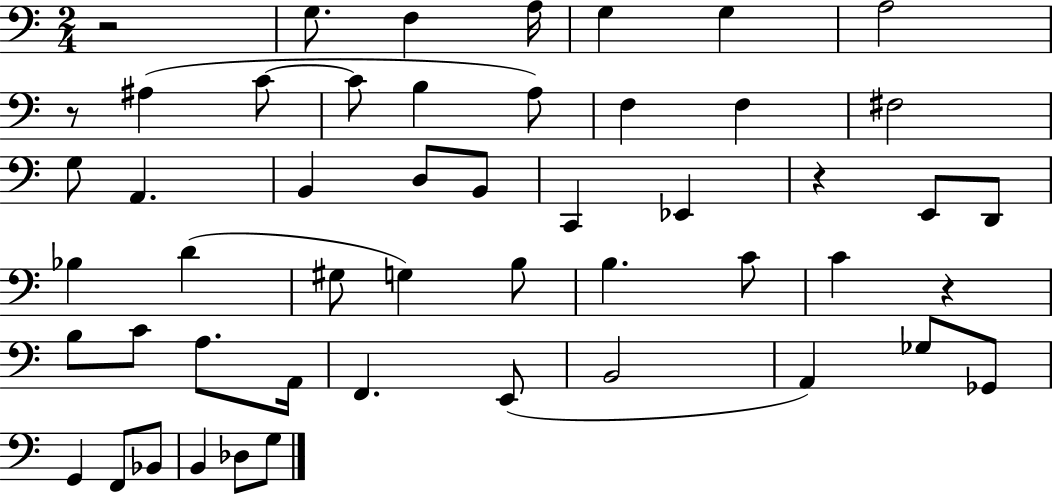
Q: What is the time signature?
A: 2/4